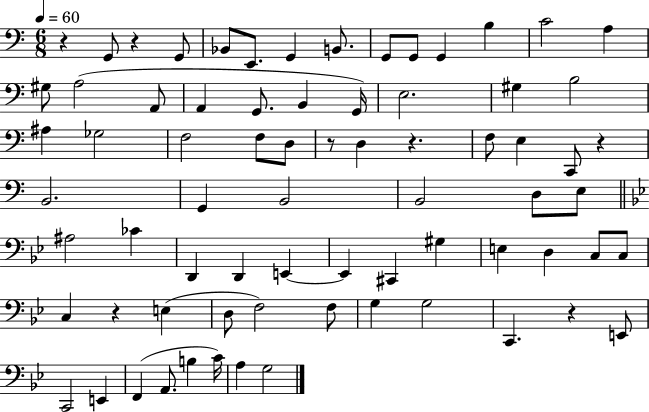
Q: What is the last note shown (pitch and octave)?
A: G3